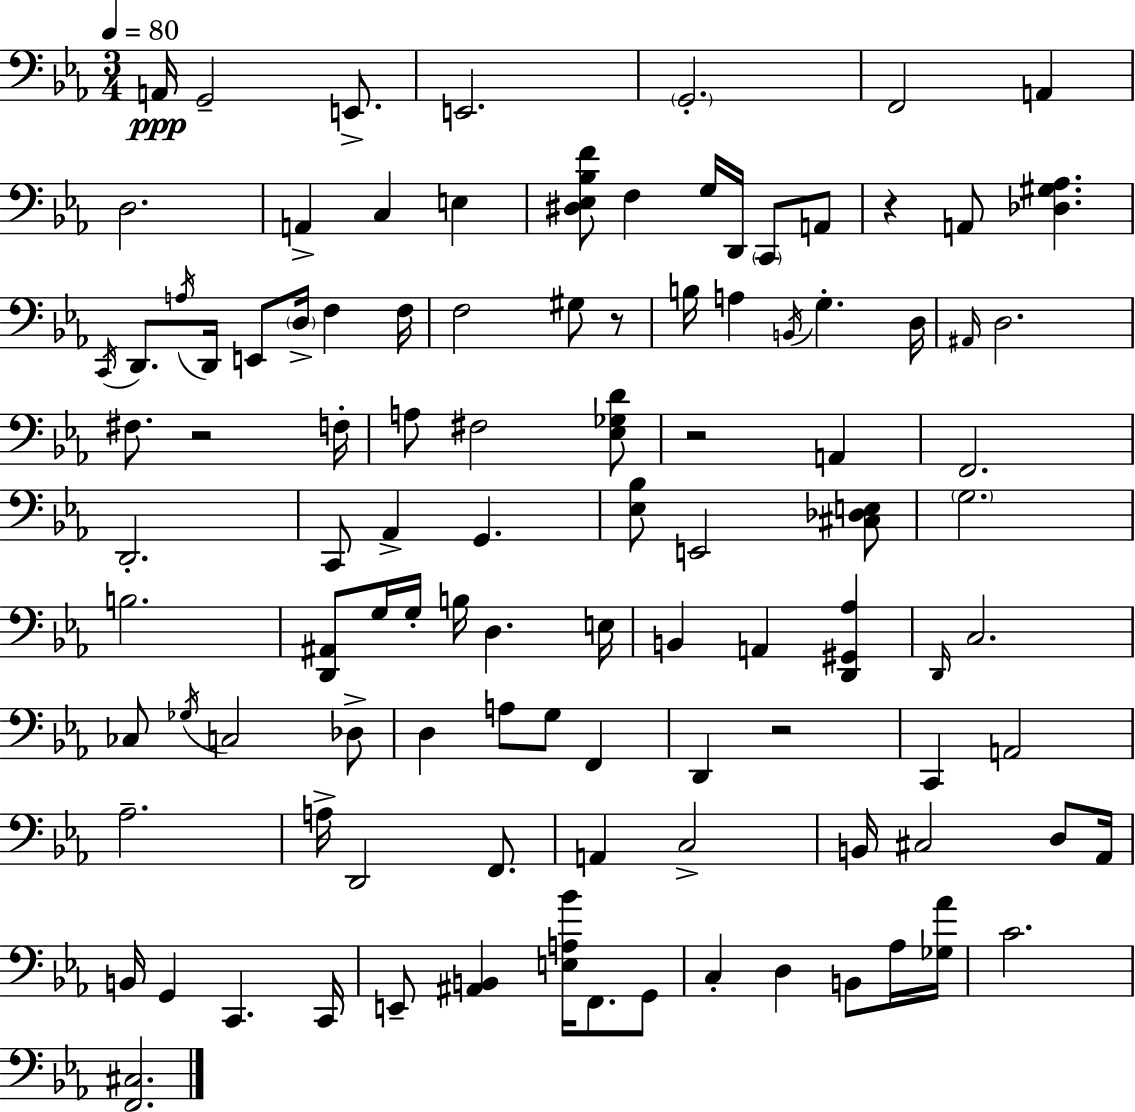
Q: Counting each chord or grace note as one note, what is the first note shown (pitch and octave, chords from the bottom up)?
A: A2